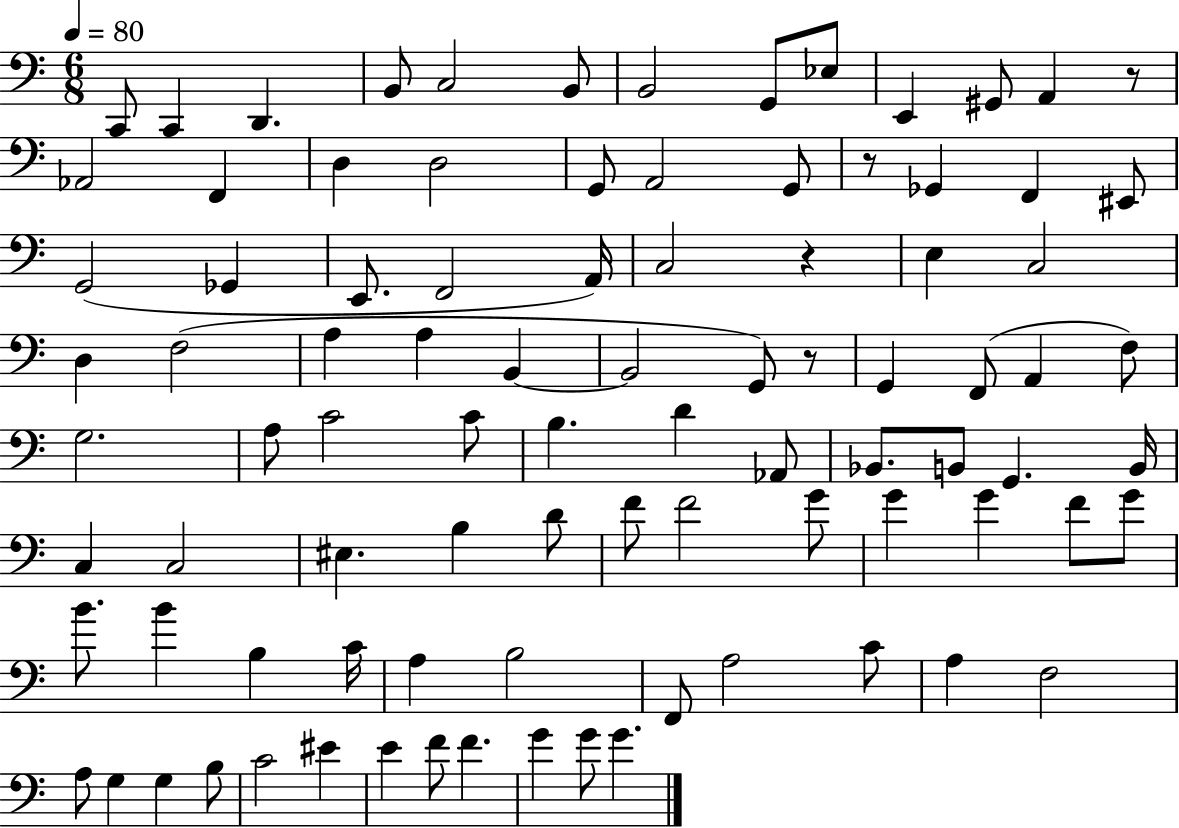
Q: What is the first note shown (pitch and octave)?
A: C2